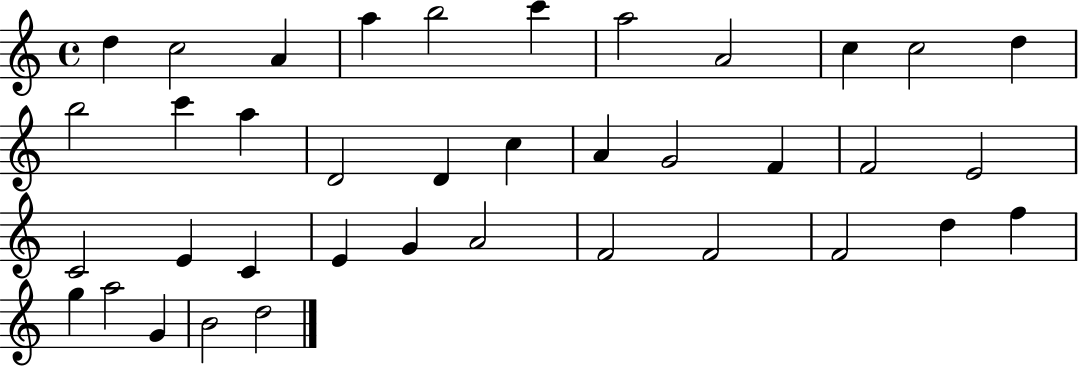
X:1
T:
M:C
L:1/8
K:C
d2 c4 A2 | a2 b4 c'2 | a4 A4 | c2 c4 d2 |
b4 c'2 a2 | D4 D2 c2 | A2 G4 F2 | F4 E4 |
C4 E2 C2 | E2 G2 A4 | F4 F4 | F4 d2 f2 |
g2 a4 G2 | B4 d4 |]